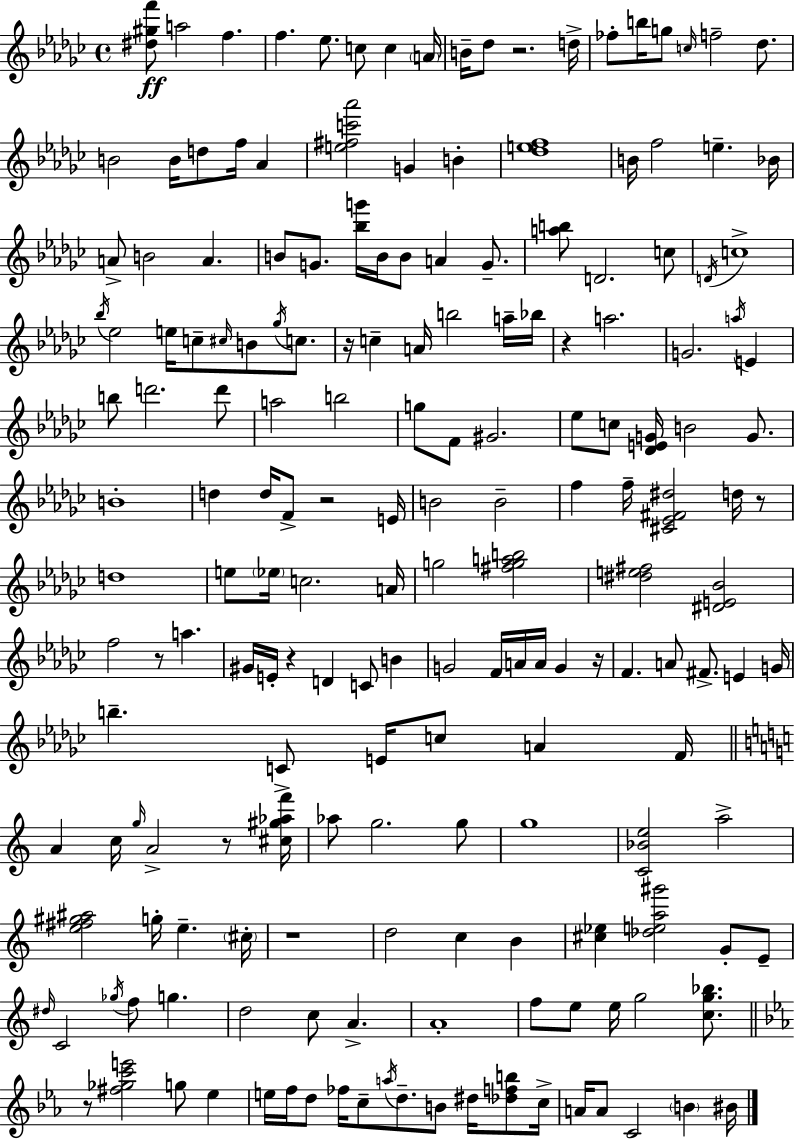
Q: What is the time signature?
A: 4/4